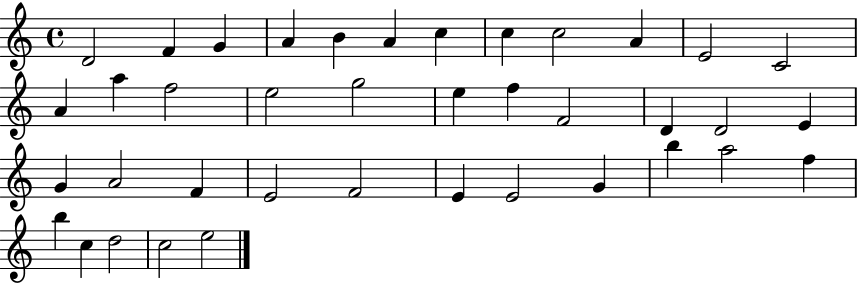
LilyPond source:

{
  \clef treble
  \time 4/4
  \defaultTimeSignature
  \key c \major
  d'2 f'4 g'4 | a'4 b'4 a'4 c''4 | c''4 c''2 a'4 | e'2 c'2 | \break a'4 a''4 f''2 | e''2 g''2 | e''4 f''4 f'2 | d'4 d'2 e'4 | \break g'4 a'2 f'4 | e'2 f'2 | e'4 e'2 g'4 | b''4 a''2 f''4 | \break b''4 c''4 d''2 | c''2 e''2 | \bar "|."
}